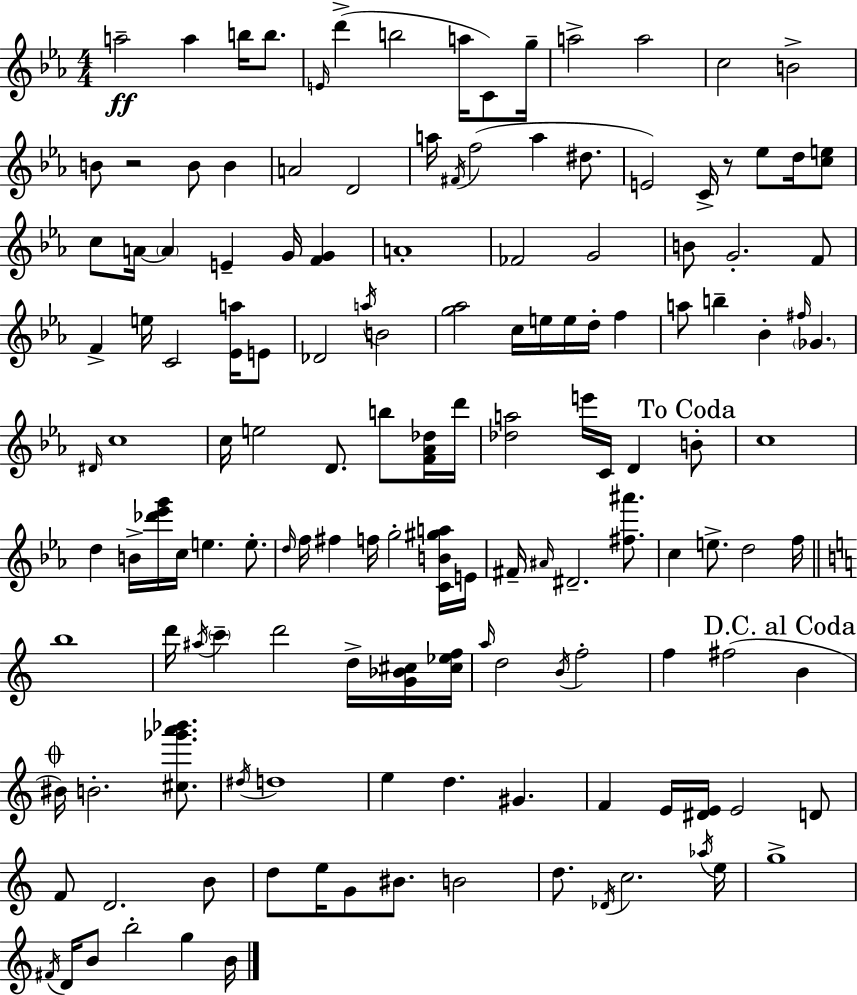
{
  \clef treble
  \numericTimeSignature
  \time 4/4
  \key ees \major
  a''2--\ff a''4 b''16 b''8. | \grace { e'16 }( d'''4-> b''2 a''16 c'8) g''16-- | a''2-> a''2 | c''2 b'2-> | \break b'8 r2 b'8 b'4 | a'2 d'2 | a''16 \acciaccatura { fis'16 } f''2( a''4 dis''8. | e'2) c'16-> r8 ees''8 d''16 <c'' e''>8 | \break c''8 a'16~ \parenthesize a'4 e'4-- g'16 <f' g'>4 | a'1-. | fes'2 g'2 | b'8 g'2.-. f'8 | \break f'4-> e''16 c'2 <ees' a''>16 e'8 | des'2 \acciaccatura { a''16 } b'2 | <g'' aes''>2 c''16 e''16 e''16 d''16-. f''4 | a''8 b''4-- bes'4-. \grace { fis''16 } \parenthesize ges'4. | \break \grace { dis'16 } c''1 | c''16 e''2 d'8. b''8 <f' aes' des''>16 d'''16 | <des'' a''>2 e'''16 c'16 d'4 b'8-. | \once \override Score.RehearsalMark.break-visibility = #begin-of-line-invisible \once \override Score.RehearsalMark.self-alignment-X = #RIGHT \mark "To Coda" c''1 | \break d''4 b'16-> <des''' ees''' g'''>16 c''16 e''4. e''8.-. | \grace { d''16 } f''16 fis''4 f''16 g''2-. <c' b' gis'' a''>16 e'16 | fis'16-- \grace { ais'16 } dis'2.-- <fis'' ais'''>8. | c''4 e''8.-> d''2 f''16 | \break \bar "||" \break \key c \major b''1 | d'''16 \acciaccatura { ais''16 } \parenthesize c'''4-- d'''2 d''16-> <g' bes' cis''>16 <cis'' ees'' f''>16 | \grace { a''16 } d''2 \acciaccatura { b'16 } f''2-. | f''4 fis''2( b'4 | \break \once \override Score.RehearsalMark.break-visibility = #begin-of-line-invisible \once \override Score.RehearsalMark.self-alignment-X = #RIGHT \mark "D.C. al Coda" <>^\markup { \musicglyph "scripts.coda" } bis'16) b'2.-. <cis'' ges''' a''' bes'''>8. | \acciaccatura { dis''16 } d''1 | e''4 d''4. gis'4. | f'4 e'16 <dis' e'>16 e'2 d'8 | \break f'8 d'2. b'8 | d''8 e''16 g'8 bis'8. b'2 | d''8. \acciaccatura { des'16 } c''2. \acciaccatura { aes''16 } e''16 | g''1-> | \break \acciaccatura { fis'16 } d'16 b'8 b''2-. g''4 b'16 | \bar "|."
}